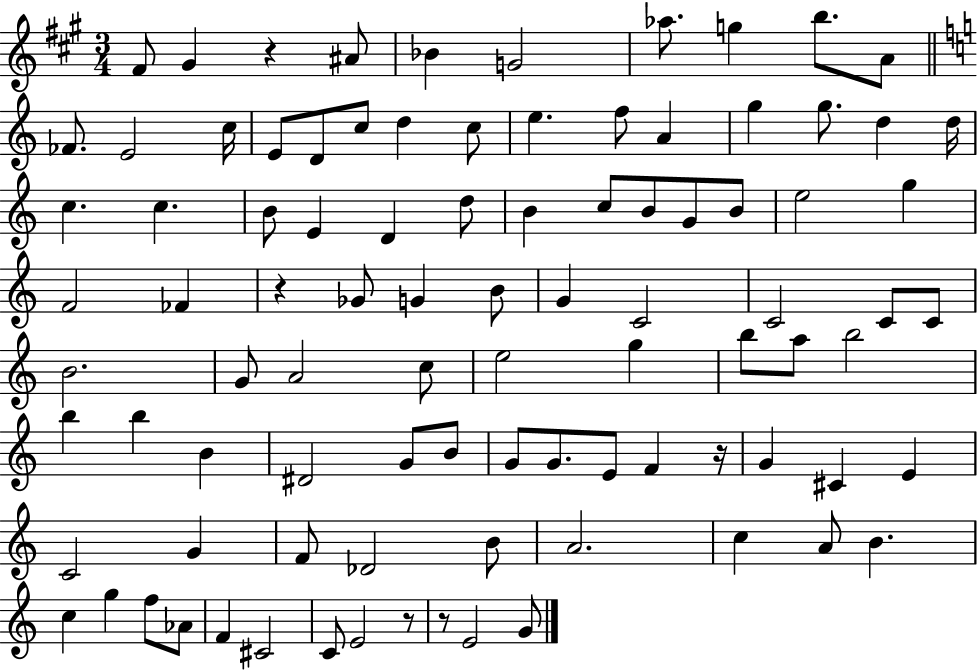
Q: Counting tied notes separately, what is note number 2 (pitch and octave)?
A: G#4